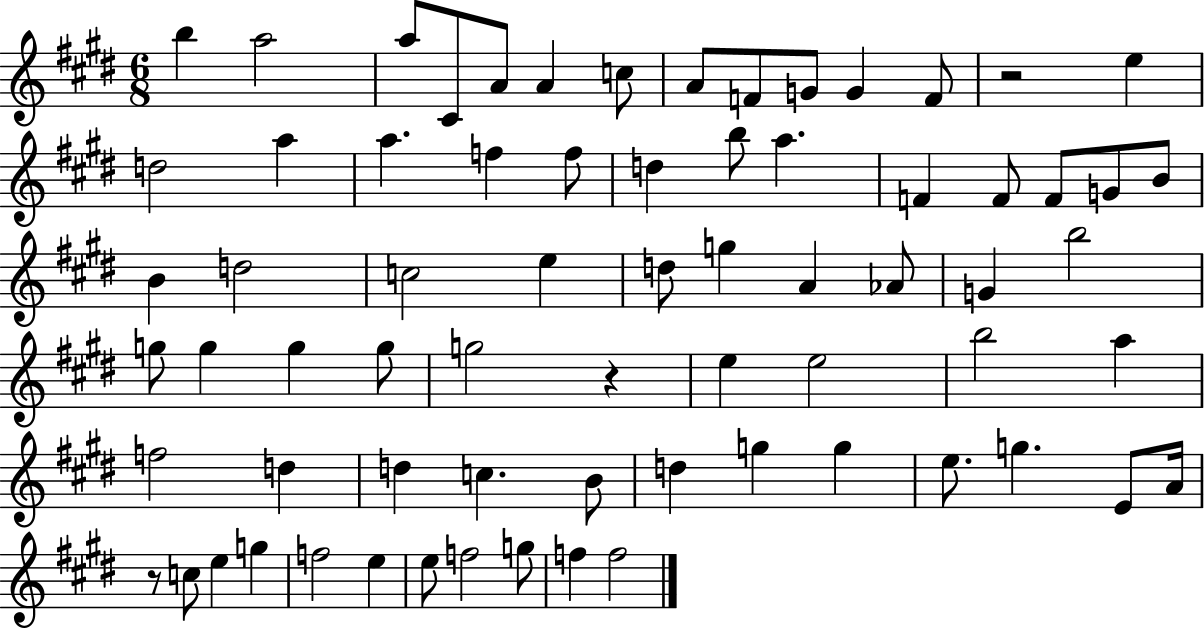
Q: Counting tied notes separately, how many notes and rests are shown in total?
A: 70